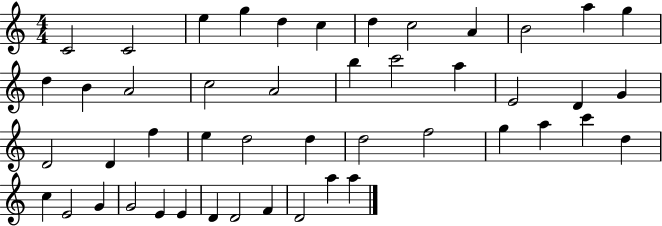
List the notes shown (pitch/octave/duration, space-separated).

C4/h C4/h E5/q G5/q D5/q C5/q D5/q C5/h A4/q B4/h A5/q G5/q D5/q B4/q A4/h C5/h A4/h B5/q C6/h A5/q E4/h D4/q G4/q D4/h D4/q F5/q E5/q D5/h D5/q D5/h F5/h G5/q A5/q C6/q D5/q C5/q E4/h G4/q G4/h E4/q E4/q D4/q D4/h F4/q D4/h A5/q A5/q